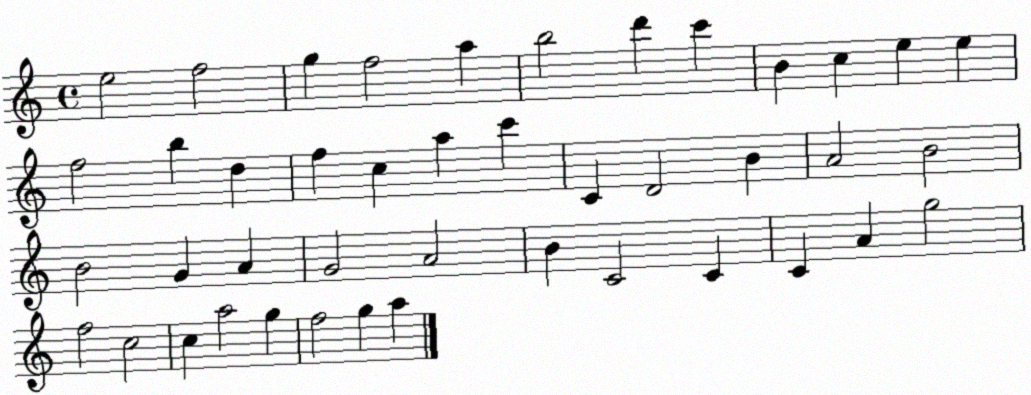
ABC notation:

X:1
T:
M:C
L:1/8
K:C
e4 f4 | g2 f4 a2 | b4 d'2 c'2 | B2 c2 e2 e2 |
f4 b2 d2 | f2 c2 a2 c'2 | C2 D4 B2 | A4 B4 |
B4 G2 A2 | G4 A4 | B2 C4 C2 | C2 A2 g4 |
f4 c4 | c2 a4 g2 | f4 g2 a2 |]